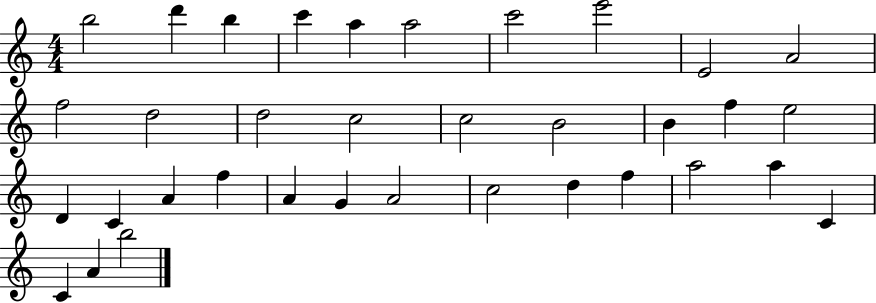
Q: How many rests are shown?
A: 0